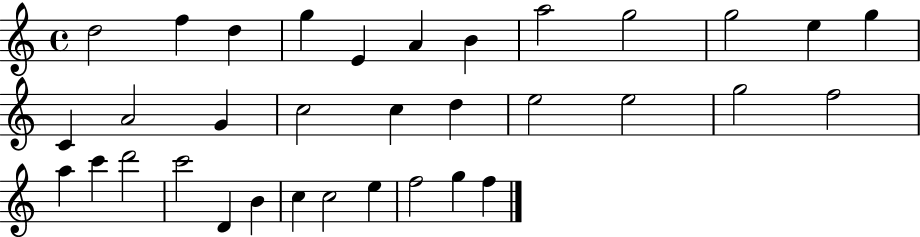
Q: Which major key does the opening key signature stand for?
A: C major